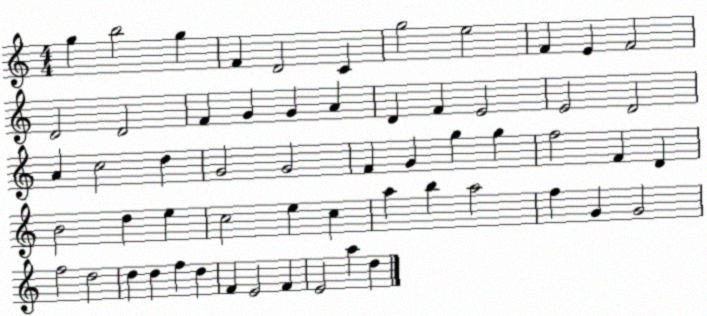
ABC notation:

X:1
T:
M:4/4
L:1/8
K:C
g2 b4 g2 | F2 D4 C2 | g4 e4 | F2 E2 F4 |
D4 D4 | F2 G2 G2 A2 | D2 F2 E4 | E4 D4 |
A2 c4 d2 | G4 G4 | F2 G2 g2 g2 | f4 F2 D2 |
B4 d2 e2 | c4 e2 c2 | a2 b2 a4 | f2 G2 G4 |
f4 d4 | d2 d2 f2 d2 | F2 E4 F2 | E4 a2 d2 |]